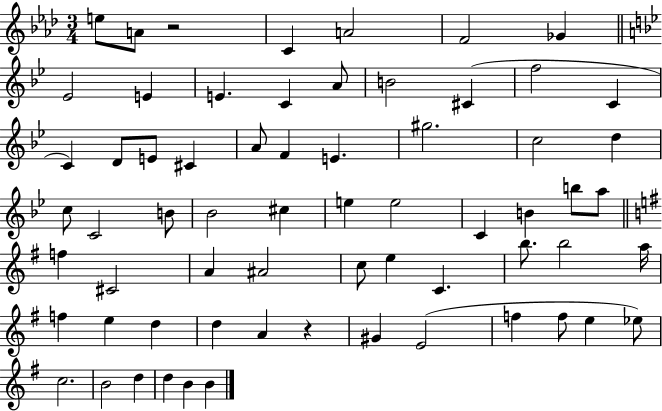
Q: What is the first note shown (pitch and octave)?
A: E5